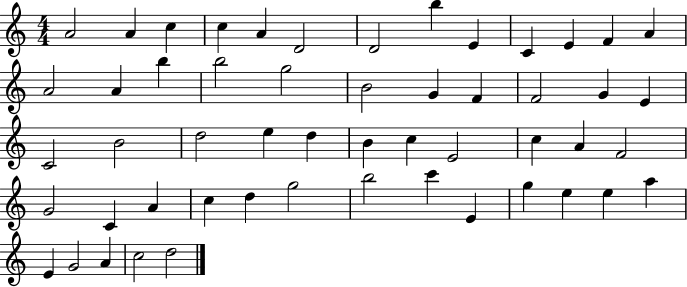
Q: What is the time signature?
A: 4/4